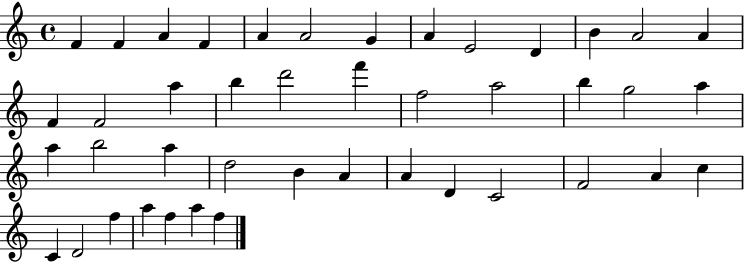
X:1
T:
M:C
L:1/8
K:C
F2 F2 A2 F2 | A2 A4 G2 | A2 E4 D2 | B2 A4 A2 |
F2 F4 a2 | b2 d'4 f'2 | f4 a4 | b2 g4 a2 |
a2 b4 a2 | d4 B2 A2 | A2 D2 C4 | F4 A2 c2 |
C2 D4 f2 | a2 f2 a2 f2 |]